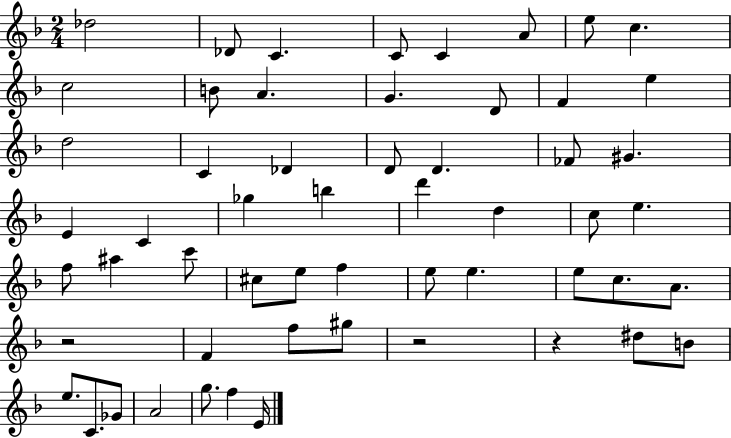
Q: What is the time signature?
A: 2/4